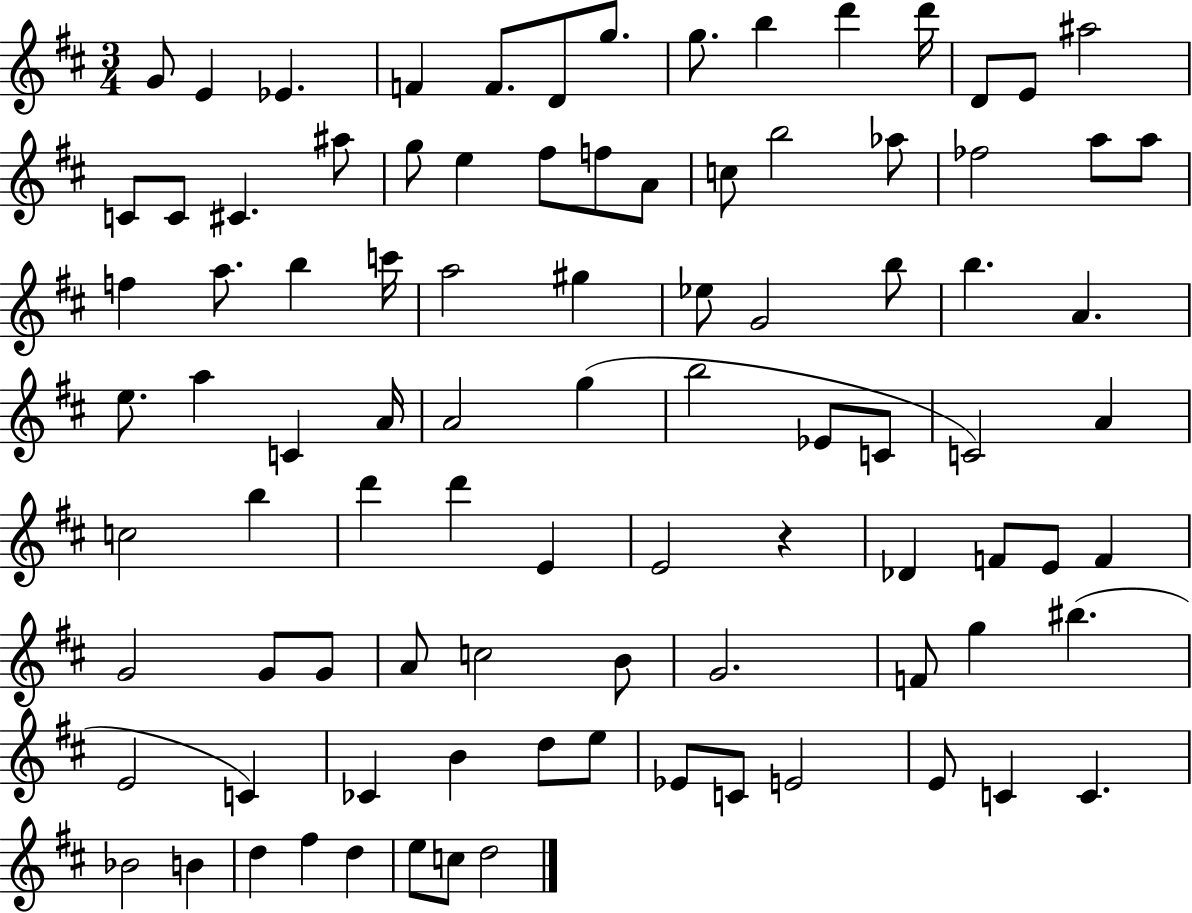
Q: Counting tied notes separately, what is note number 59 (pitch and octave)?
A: F4